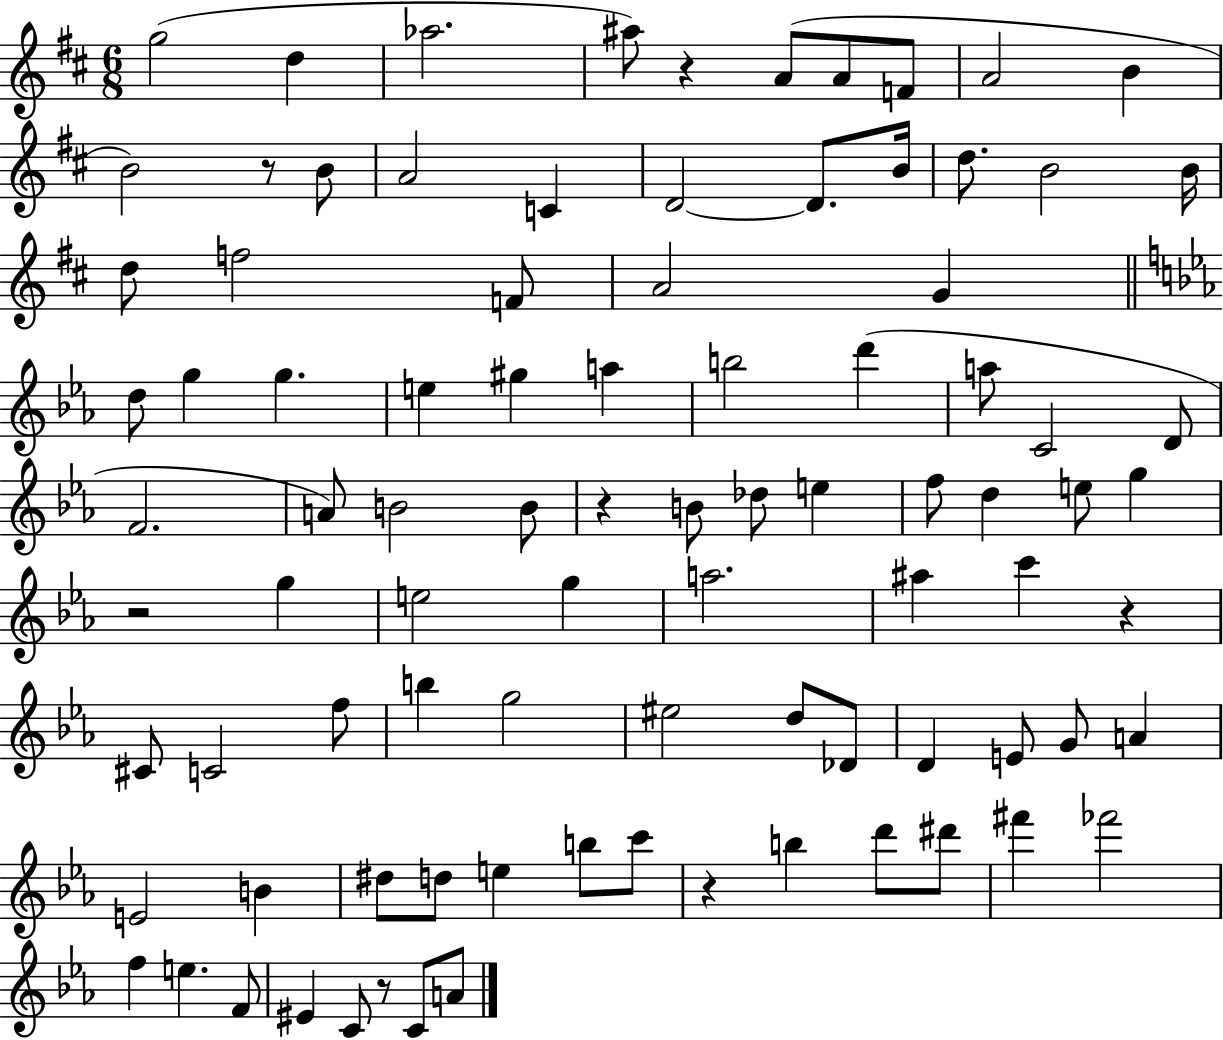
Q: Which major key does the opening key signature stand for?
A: D major